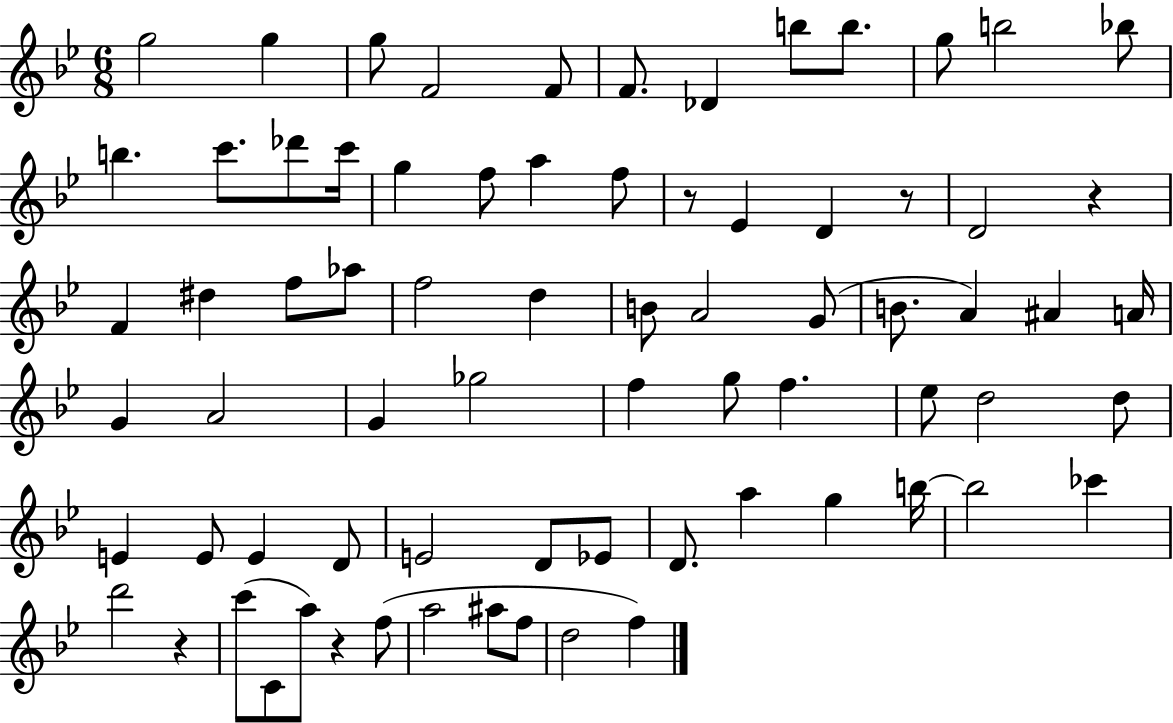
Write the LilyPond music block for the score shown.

{
  \clef treble
  \numericTimeSignature
  \time 6/8
  \key bes \major
  g''2 g''4 | g''8 f'2 f'8 | f'8. des'4 b''8 b''8. | g''8 b''2 bes''8 | \break b''4. c'''8. des'''8 c'''16 | g''4 f''8 a''4 f''8 | r8 ees'4 d'4 r8 | d'2 r4 | \break f'4 dis''4 f''8 aes''8 | f''2 d''4 | b'8 a'2 g'8( | b'8. a'4) ais'4 a'16 | \break g'4 a'2 | g'4 ges''2 | f''4 g''8 f''4. | ees''8 d''2 d''8 | \break e'4 e'8 e'4 d'8 | e'2 d'8 ees'8 | d'8. a''4 g''4 b''16~ | b''2 ces'''4 | \break d'''2 r4 | c'''8( c'8 a''8) r4 f''8( | a''2 ais''8 f''8 | d''2 f''4) | \break \bar "|."
}